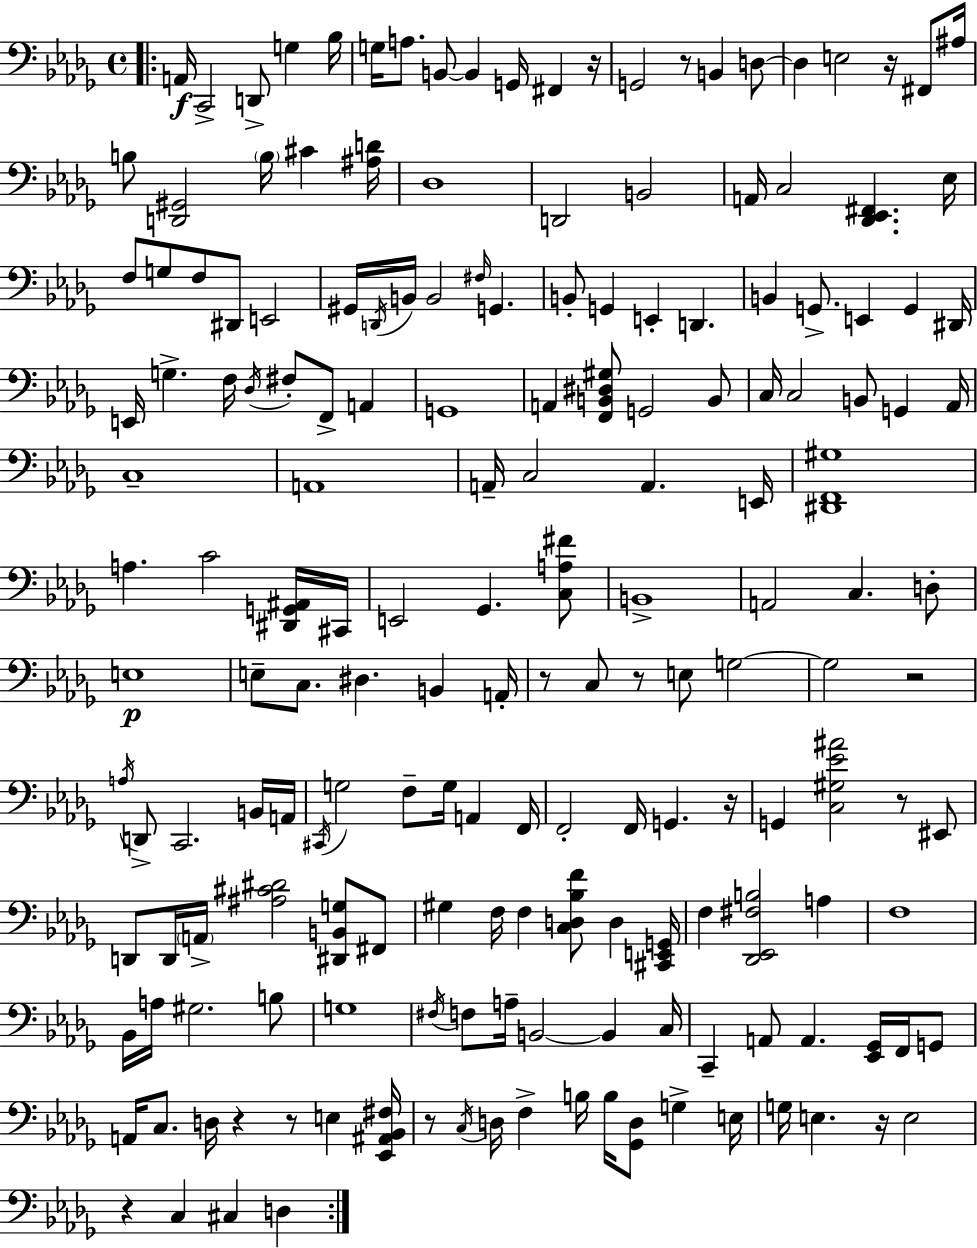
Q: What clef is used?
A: bass